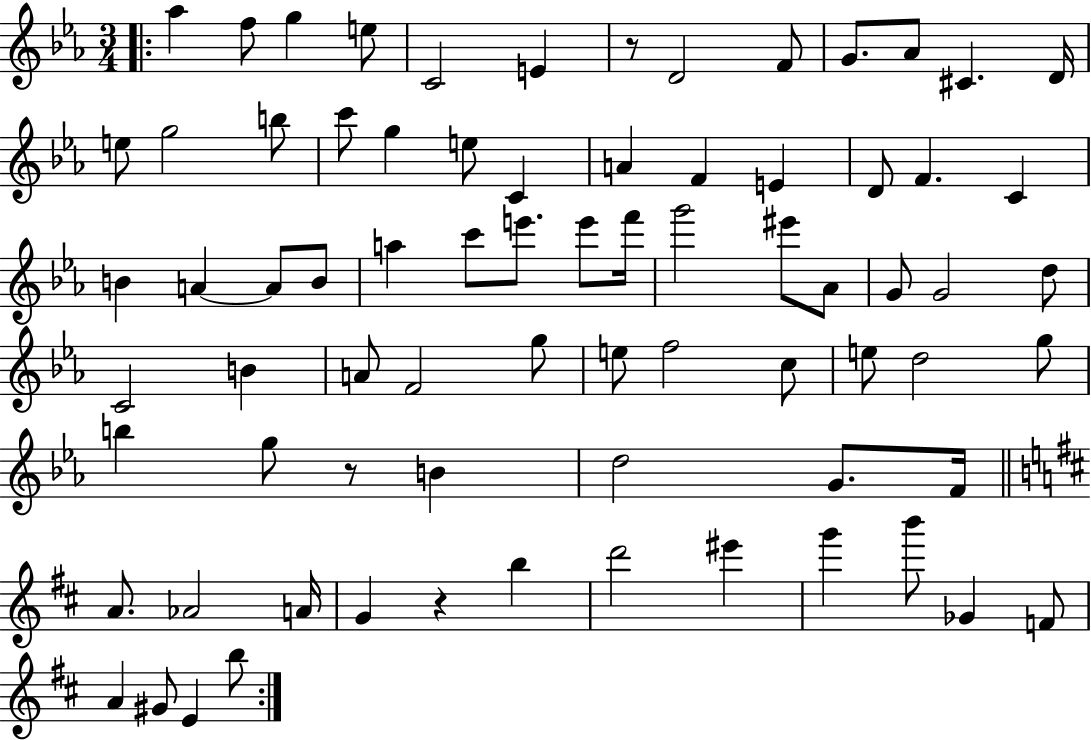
X:1
T:
M:3/4
L:1/8
K:Eb
|: a2 f g2 =e | C4 =E2 | z D4 F | G3/2 A ^C3 D/2 |
=e g4 =b | c' g2 =e C2 | =A2 F2 =E2 | D F3 C2 |
=B2 =A2- =A =B | =a2 c' =e'3/2 =e' f'/2 | g'4 ^e' A | G G4 d |
C4 =B2 | =A F4 g | =e f4 c | =e d4 g |
=b2 g z =B2 | d4 G3/2 F/2 ||
K:D
A3/2 _A4 =A/2 | G2 z2 b2 | d'4 ^e'2 | g'2 b' _G2 =F |
A2 ^G E2 b :|